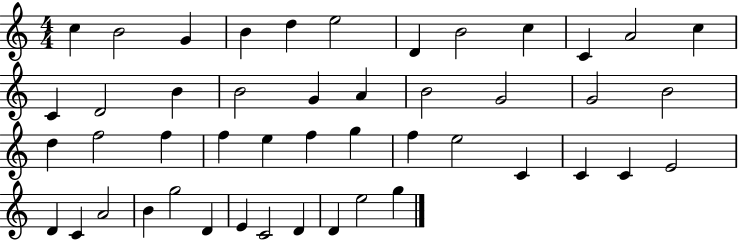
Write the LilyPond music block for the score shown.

{
  \clef treble
  \numericTimeSignature
  \time 4/4
  \key c \major
  c''4 b'2 g'4 | b'4 d''4 e''2 | d'4 b'2 c''4 | c'4 a'2 c''4 | \break c'4 d'2 b'4 | b'2 g'4 a'4 | b'2 g'2 | g'2 b'2 | \break d''4 f''2 f''4 | f''4 e''4 f''4 g''4 | f''4 e''2 c'4 | c'4 c'4 e'2 | \break d'4 c'4 a'2 | b'4 g''2 d'4 | e'4 c'2 d'4 | d'4 e''2 g''4 | \break \bar "|."
}